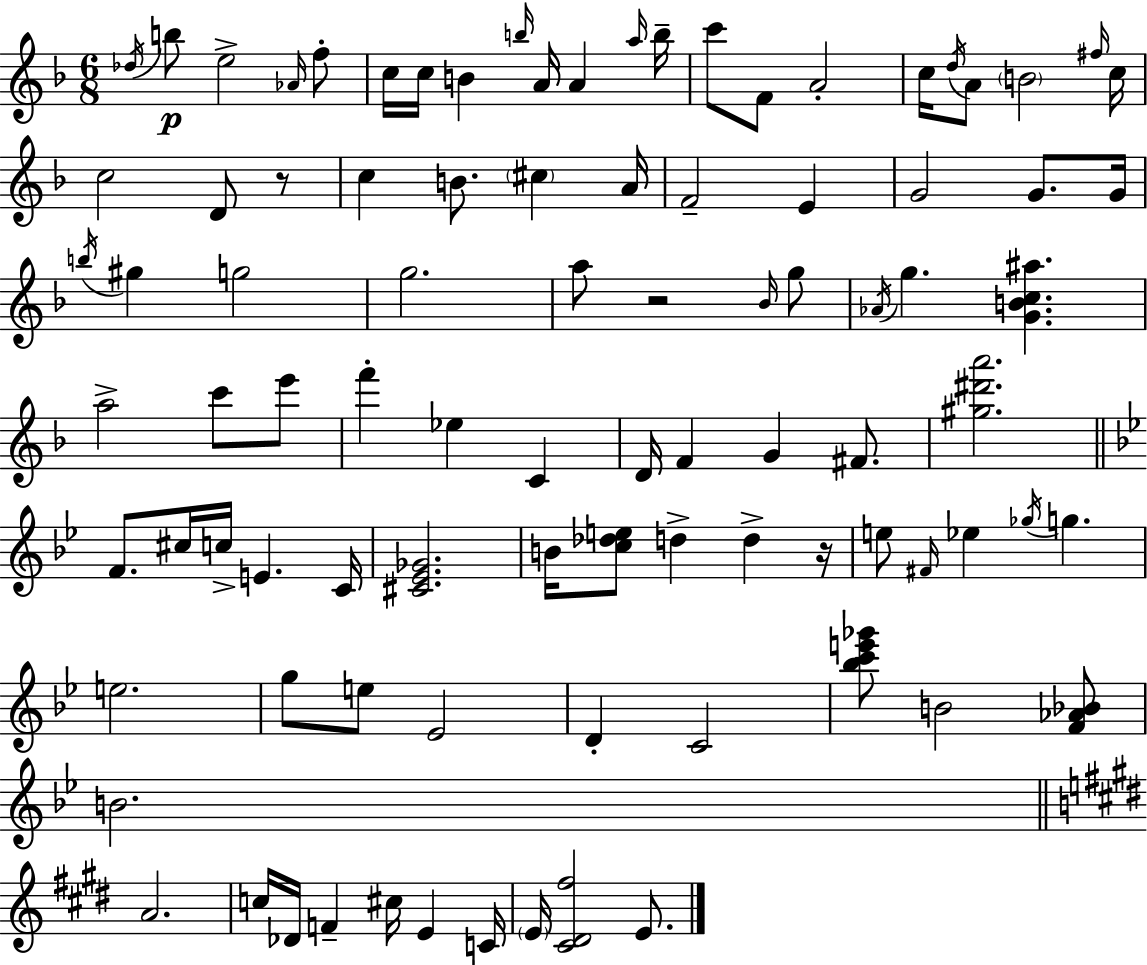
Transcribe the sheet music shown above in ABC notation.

X:1
T:
M:6/8
L:1/8
K:F
{/_d/2} !p!=b !accent!e4 {_A/2} .f | c/2 c/2 =B2 {=b/2} A/2 A2 {a/2} !tenuto!=b/2 | c' F .A4 | c/2 {/d/2} A =B4 {^f/2} c/2 |
c4 D z | c2 =B3/2 ^c2 A/2 | !tenuto!F4 E2 | G4 G3/2 G/2 |
{/=b/2} ^g2 =g4 | g6 | a z4 {B/2} g | {/_A/2} g3 [G=Bc^a]3 |
!accent!a4 c' e' | .f'2 _e2 C2 | D/2 F2 G2 ^F3/2 | [^g^d'a']6 ||
K:Bb
F3/2 ^c/2 !accent!=c/2 =E3 =C/2 | [^CE_G]6 | =B/2 [c_d=e] !accent!=d2 !accent!=d2 z/2 | =e {^F/2} _e2 {/_g/2} =g3 |
=e6 | g =e _E4 | .D2 C4 | [bc'=e'_g'] =B4 [F_A_B] |
=B6 ||
K:E
A6 | =c/2 _D/2 !tenuto!=F2 ^c/2 E2 =C/2 | E/2 [CDf]4 E3/2 |]